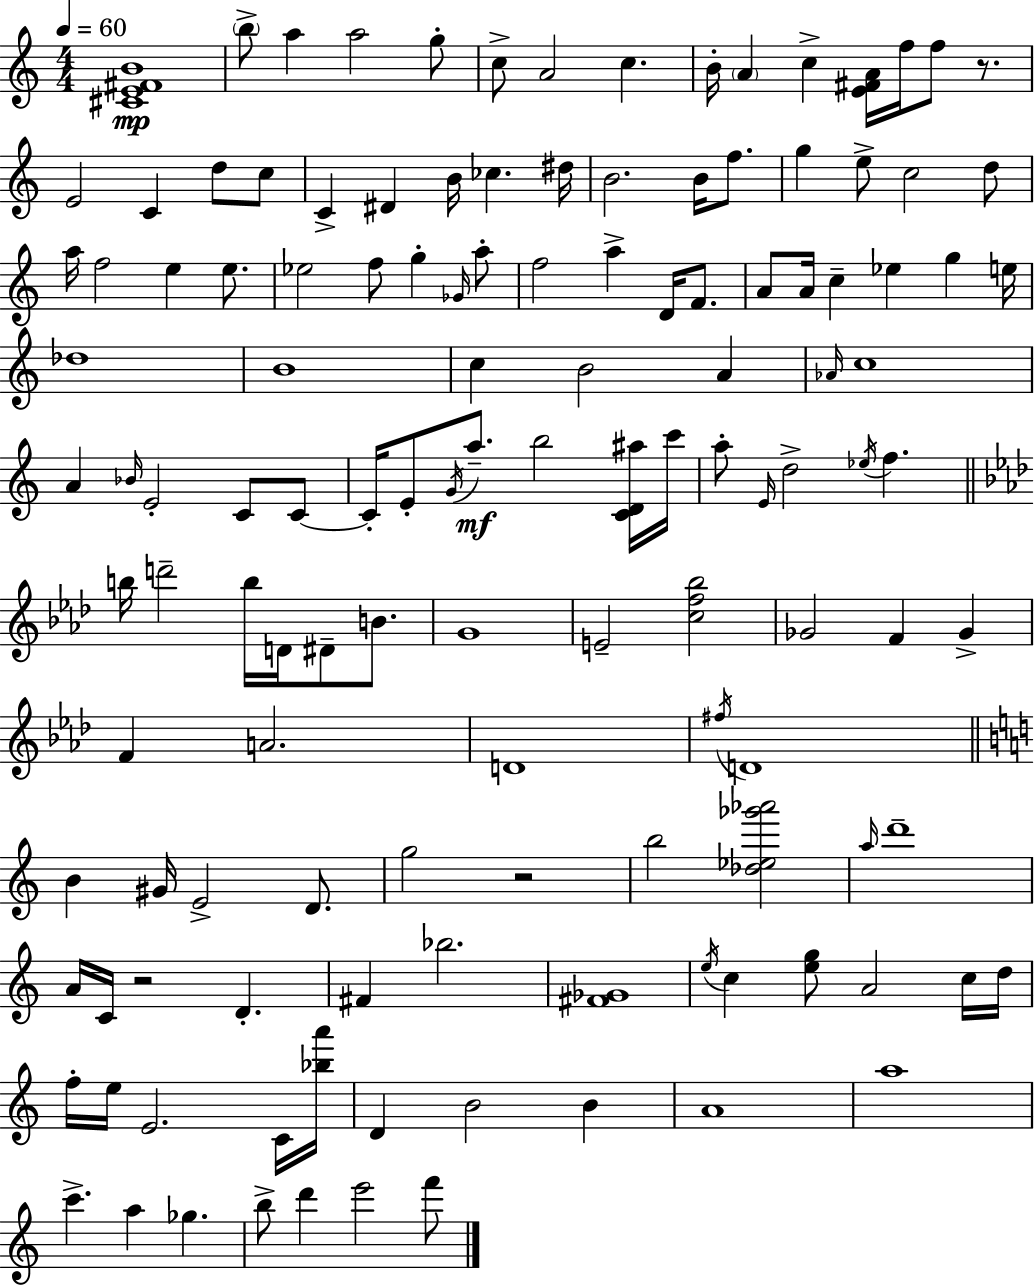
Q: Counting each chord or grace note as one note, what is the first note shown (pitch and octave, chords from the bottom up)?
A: [C#4,E4,F#4,B4]